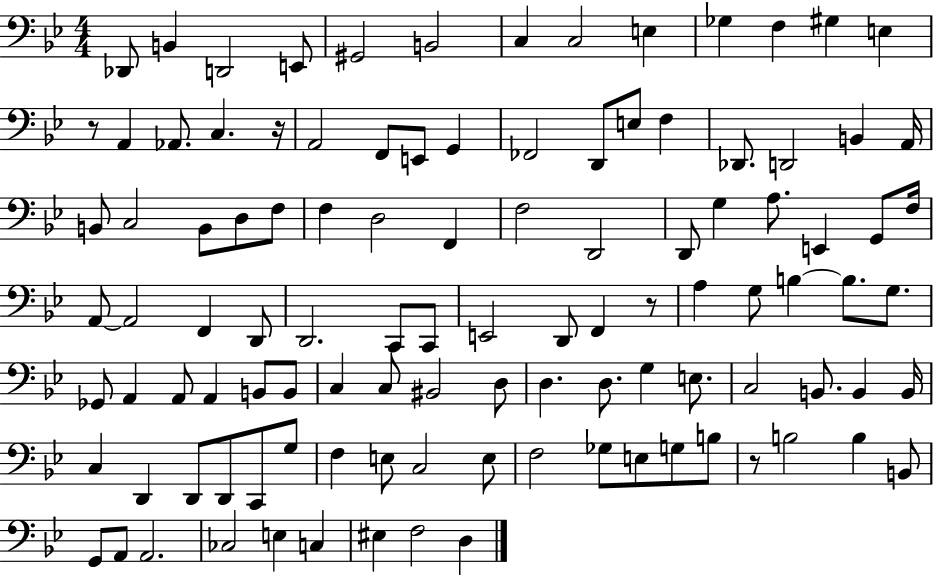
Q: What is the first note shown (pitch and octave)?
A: Db2